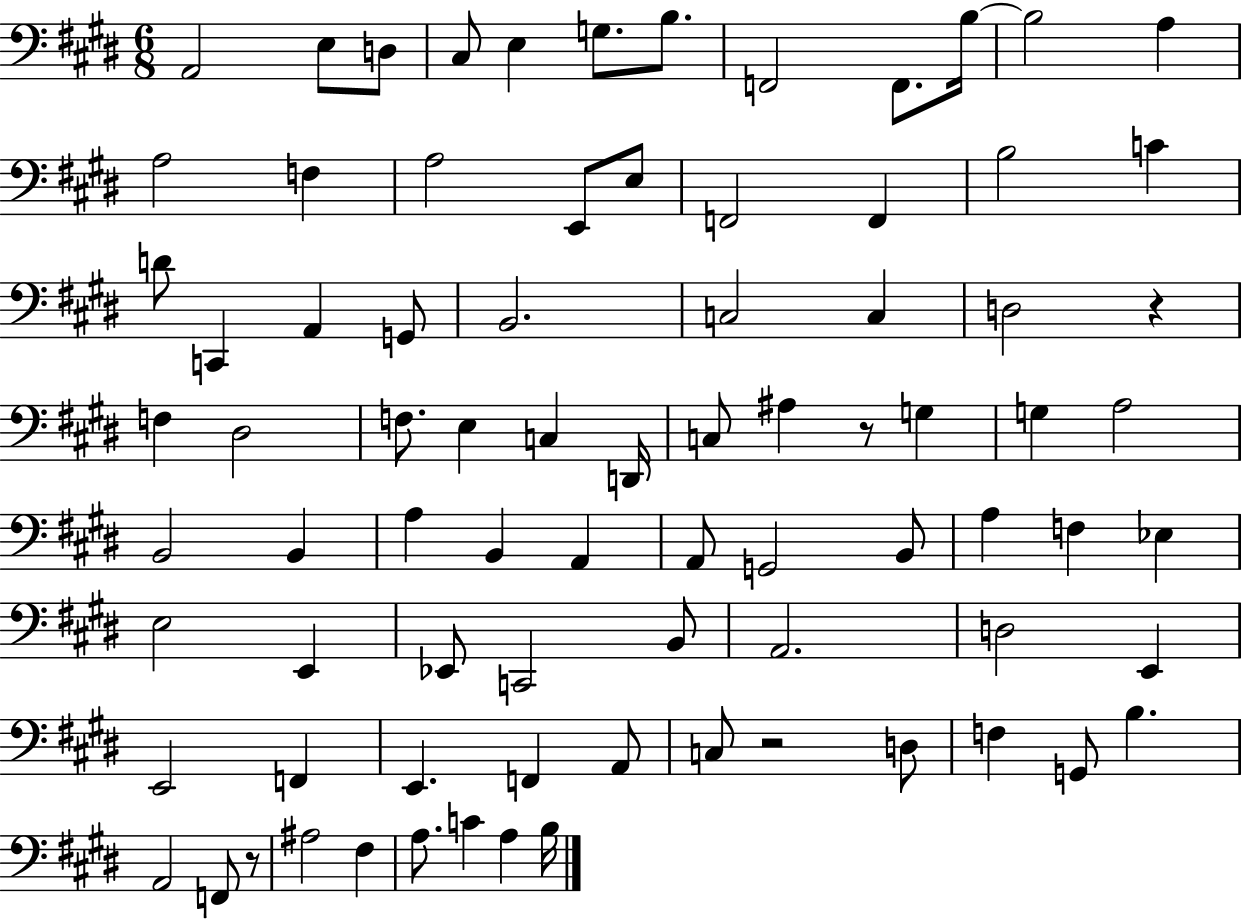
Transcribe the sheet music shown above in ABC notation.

X:1
T:
M:6/8
L:1/8
K:E clef=bass
A,,4 E, =D, | C, E,2 =G,3/2 B,3/2 | =F,,4 =F,,3/2 B,/2- | B,4 A,2 |
A,4 =F,2 | A,4 E,, E, | =F,,4 =F,,2 | B,4 =C2 |
=D =C,,2 A,,2 =G,, | B,,6 | =C,4 =C,2 | =D,4 z2 |
=F,2 D,4 | =F,3/2 E,2 =C,2 =D,,/2 | =C, ^A,2 z =G,2 | =G,2 A,4 |
B,,4 B,,2 | A,2 B,,2 A,,2 | A,, =G,,4 B,, | A,2 =F,2 _E,2 |
E,4 E,,2 | _E,, =C,,4 B,, | A,,6 | =D,4 E,,2 |
E,,4 =F,,2 | E,,3 =F,,2 A,, | =C, z4 =D, | =F,2 =G,, B,3 |
A,,4 =F,, z | ^A,4 F,2 | A,3/2 =C2 A,2 B,/2 |]